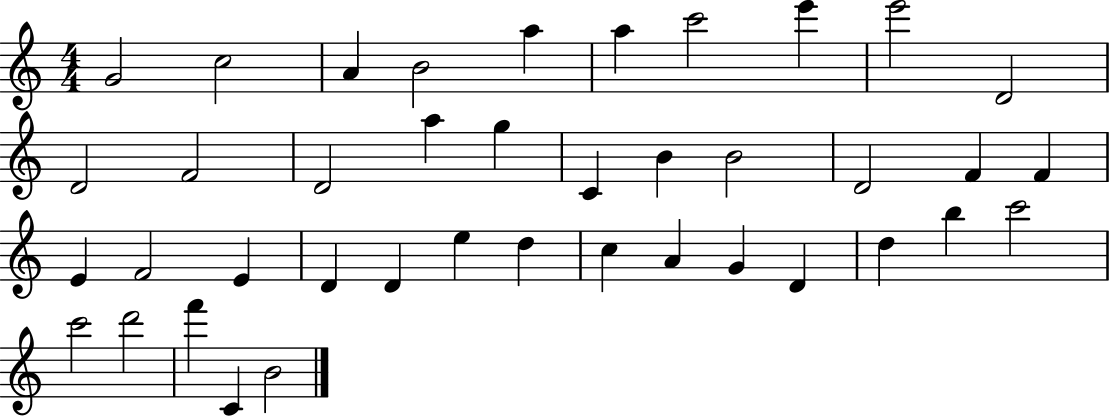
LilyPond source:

{
  \clef treble
  \numericTimeSignature
  \time 4/4
  \key c \major
  g'2 c''2 | a'4 b'2 a''4 | a''4 c'''2 e'''4 | e'''2 d'2 | \break d'2 f'2 | d'2 a''4 g''4 | c'4 b'4 b'2 | d'2 f'4 f'4 | \break e'4 f'2 e'4 | d'4 d'4 e''4 d''4 | c''4 a'4 g'4 d'4 | d''4 b''4 c'''2 | \break c'''2 d'''2 | f'''4 c'4 b'2 | \bar "|."
}